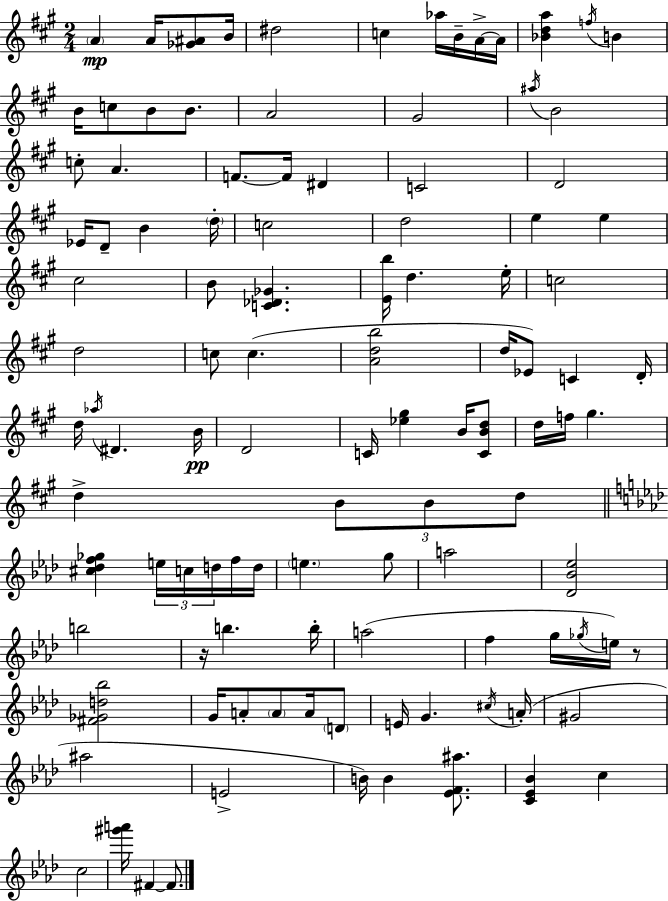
X:1
T:
M:2/4
L:1/8
K:A
!mp!A2 A/2 [_G^A] B/2 | ^d4 | =c2 _a/2 !tenuto!B/2 !accent!=A/2- =A/2 | [_Bda]2 {/=f/2} =B2 |
B/2 =c B B3/2 | A4 | G4 | {/^a/2} B4 |
.=c A3 | =F3/2- =F/2 ^D2 | =C4 | D4 |
_E/2 !tenuto!D B2 .d/2 | =c4 | d4 | e2 e2 |
c4 | B [=C_D_G]3 | [Eb]/2 d3 .e/2 | =c4 |
d4 | =c (=c3 | [Adb]4 | d/2 _E) =C2 .D/2 |
d/2 {/_a/2} ^D3 !pp!B/2 | D4 | =C/2 [_eg]2 B/2 [=CBd] | d/2 =f/2 g3 |
!accent!d2 (3B B d ||
K:Fm
[^cdf_g]2 (3=e/2 =c/2 =d/2 f/2 =d/2 | =e3 g | =a4 | [DBe]4 |
=b4 | z/2 =b3 .=b/2 | (=a4 | f2 g/2 {/_g/2} =e/2) z |
[^F_G=db]4 | G/2 .=A =A =A/2 =D | =E/2 G3 {/^c/2} (.=A/2 | ^G4 |
^a4 | !accent!=E4 | =B/2) =B2 [EF^a]3/2 | [CEB]2 c2 |
c4 | [^g'=a']/2 ^F2- ^F3/2 |]